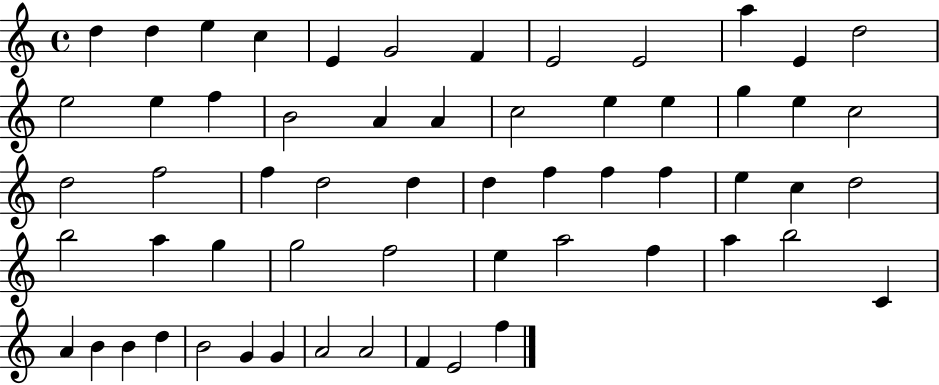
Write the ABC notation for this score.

X:1
T:
M:C
L:1/8
K:C
d2 d2 e2 c2 | E2 G4 F2 | E4 E4 | a2 E2 d4 |
e4 e2 f2 | B4 A2 A2 | c4 e2 e2 | g2 e2 c4 |
d4 f4 | f2 d4 d2 | d2 f2 f2 f2 | e2 c2 d4 |
b4 a2 g2 | g4 f4 | e2 a4 f2 | a2 b4 C2 |
A2 B2 B2 d2 | B4 G2 G2 | A4 A4 | F2 E4 f2 |]